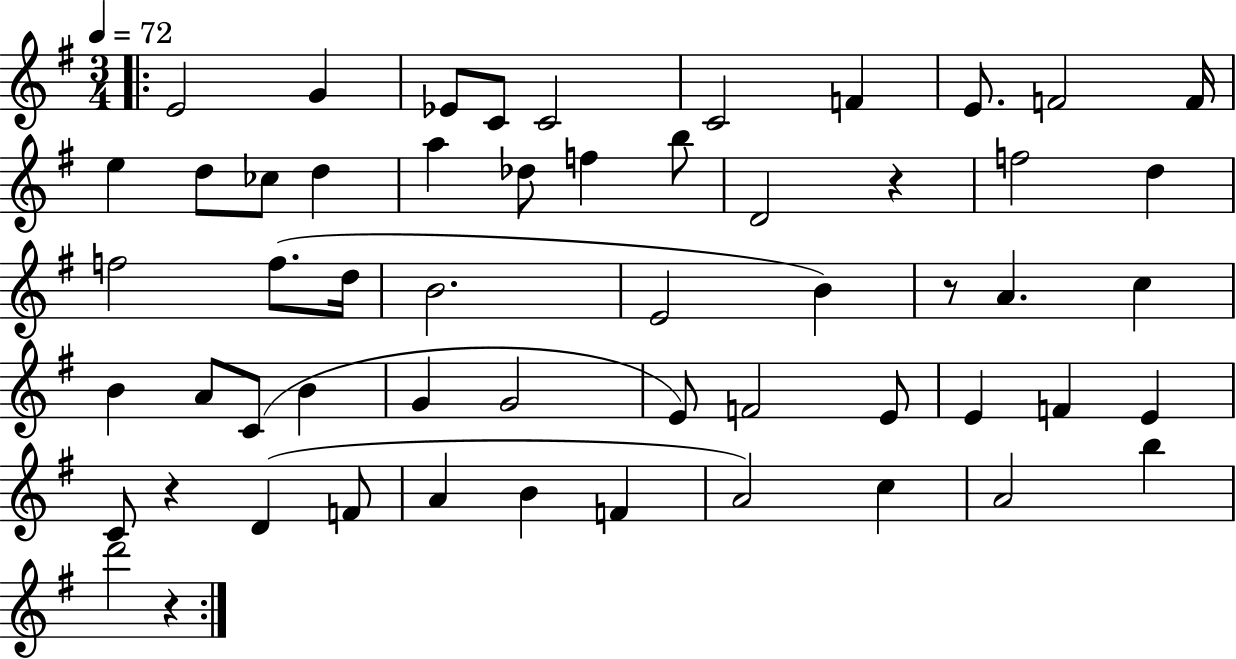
E4/h G4/q Eb4/e C4/e C4/h C4/h F4/q E4/e. F4/h F4/s E5/q D5/e Cb5/e D5/q A5/q Db5/e F5/q B5/e D4/h R/q F5/h D5/q F5/h F5/e. D5/s B4/h. E4/h B4/q R/e A4/q. C5/q B4/q A4/e C4/e B4/q G4/q G4/h E4/e F4/h E4/e E4/q F4/q E4/q C4/e R/q D4/q F4/e A4/q B4/q F4/q A4/h C5/q A4/h B5/q D6/h R/q